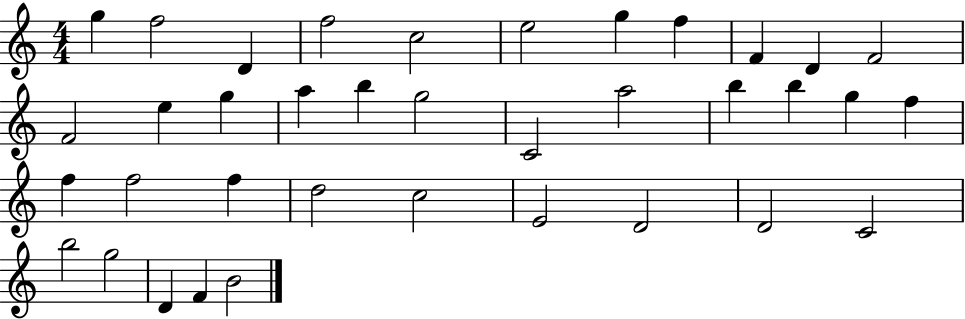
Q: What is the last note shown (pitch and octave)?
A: B4